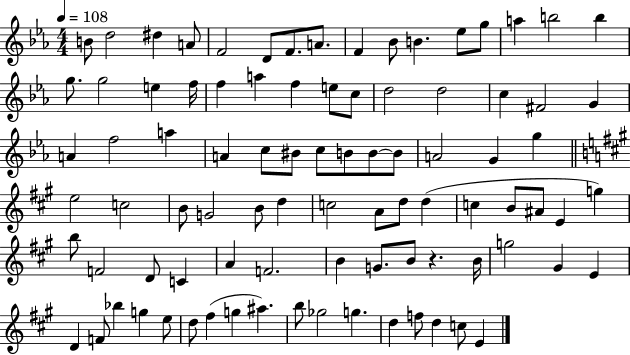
{
  \clef treble
  \numericTimeSignature
  \time 4/4
  \key ees \major
  \tempo 4 = 108
  b'8 d''2 dis''4 a'8 | f'2 d'8 f'8. a'8. | f'4 bes'8 b'4. ees''8 g''8 | a''4 b''2 b''4 | \break g''8. g''2 e''4 f''16 | f''4 a''4 f''4 e''8 c''8 | d''2 d''2 | c''4 fis'2 g'4 | \break a'4 f''2 a''4 | a'4 c''8 bis'8 c''8 b'8 b'8~ b'8 | a'2 g'4 g''4 | \bar "||" \break \key a \major e''2 c''2 | b'8 g'2 b'8 d''4 | c''2 a'8 d''8 d''4( | c''4 b'8 ais'8 e'4 g''4) | \break b''8 f'2 d'8 c'4 | a'4 f'2. | b'4 g'8. b'8 r4. b'16 | g''2 gis'4 e'4 | \break d'4 f'8 bes''4 g''4 e''8 | d''8 fis''4( g''4 ais''4.) | b''8 ges''2 g''4. | d''4 f''8 d''4 c''8 e'4 | \break \bar "|."
}